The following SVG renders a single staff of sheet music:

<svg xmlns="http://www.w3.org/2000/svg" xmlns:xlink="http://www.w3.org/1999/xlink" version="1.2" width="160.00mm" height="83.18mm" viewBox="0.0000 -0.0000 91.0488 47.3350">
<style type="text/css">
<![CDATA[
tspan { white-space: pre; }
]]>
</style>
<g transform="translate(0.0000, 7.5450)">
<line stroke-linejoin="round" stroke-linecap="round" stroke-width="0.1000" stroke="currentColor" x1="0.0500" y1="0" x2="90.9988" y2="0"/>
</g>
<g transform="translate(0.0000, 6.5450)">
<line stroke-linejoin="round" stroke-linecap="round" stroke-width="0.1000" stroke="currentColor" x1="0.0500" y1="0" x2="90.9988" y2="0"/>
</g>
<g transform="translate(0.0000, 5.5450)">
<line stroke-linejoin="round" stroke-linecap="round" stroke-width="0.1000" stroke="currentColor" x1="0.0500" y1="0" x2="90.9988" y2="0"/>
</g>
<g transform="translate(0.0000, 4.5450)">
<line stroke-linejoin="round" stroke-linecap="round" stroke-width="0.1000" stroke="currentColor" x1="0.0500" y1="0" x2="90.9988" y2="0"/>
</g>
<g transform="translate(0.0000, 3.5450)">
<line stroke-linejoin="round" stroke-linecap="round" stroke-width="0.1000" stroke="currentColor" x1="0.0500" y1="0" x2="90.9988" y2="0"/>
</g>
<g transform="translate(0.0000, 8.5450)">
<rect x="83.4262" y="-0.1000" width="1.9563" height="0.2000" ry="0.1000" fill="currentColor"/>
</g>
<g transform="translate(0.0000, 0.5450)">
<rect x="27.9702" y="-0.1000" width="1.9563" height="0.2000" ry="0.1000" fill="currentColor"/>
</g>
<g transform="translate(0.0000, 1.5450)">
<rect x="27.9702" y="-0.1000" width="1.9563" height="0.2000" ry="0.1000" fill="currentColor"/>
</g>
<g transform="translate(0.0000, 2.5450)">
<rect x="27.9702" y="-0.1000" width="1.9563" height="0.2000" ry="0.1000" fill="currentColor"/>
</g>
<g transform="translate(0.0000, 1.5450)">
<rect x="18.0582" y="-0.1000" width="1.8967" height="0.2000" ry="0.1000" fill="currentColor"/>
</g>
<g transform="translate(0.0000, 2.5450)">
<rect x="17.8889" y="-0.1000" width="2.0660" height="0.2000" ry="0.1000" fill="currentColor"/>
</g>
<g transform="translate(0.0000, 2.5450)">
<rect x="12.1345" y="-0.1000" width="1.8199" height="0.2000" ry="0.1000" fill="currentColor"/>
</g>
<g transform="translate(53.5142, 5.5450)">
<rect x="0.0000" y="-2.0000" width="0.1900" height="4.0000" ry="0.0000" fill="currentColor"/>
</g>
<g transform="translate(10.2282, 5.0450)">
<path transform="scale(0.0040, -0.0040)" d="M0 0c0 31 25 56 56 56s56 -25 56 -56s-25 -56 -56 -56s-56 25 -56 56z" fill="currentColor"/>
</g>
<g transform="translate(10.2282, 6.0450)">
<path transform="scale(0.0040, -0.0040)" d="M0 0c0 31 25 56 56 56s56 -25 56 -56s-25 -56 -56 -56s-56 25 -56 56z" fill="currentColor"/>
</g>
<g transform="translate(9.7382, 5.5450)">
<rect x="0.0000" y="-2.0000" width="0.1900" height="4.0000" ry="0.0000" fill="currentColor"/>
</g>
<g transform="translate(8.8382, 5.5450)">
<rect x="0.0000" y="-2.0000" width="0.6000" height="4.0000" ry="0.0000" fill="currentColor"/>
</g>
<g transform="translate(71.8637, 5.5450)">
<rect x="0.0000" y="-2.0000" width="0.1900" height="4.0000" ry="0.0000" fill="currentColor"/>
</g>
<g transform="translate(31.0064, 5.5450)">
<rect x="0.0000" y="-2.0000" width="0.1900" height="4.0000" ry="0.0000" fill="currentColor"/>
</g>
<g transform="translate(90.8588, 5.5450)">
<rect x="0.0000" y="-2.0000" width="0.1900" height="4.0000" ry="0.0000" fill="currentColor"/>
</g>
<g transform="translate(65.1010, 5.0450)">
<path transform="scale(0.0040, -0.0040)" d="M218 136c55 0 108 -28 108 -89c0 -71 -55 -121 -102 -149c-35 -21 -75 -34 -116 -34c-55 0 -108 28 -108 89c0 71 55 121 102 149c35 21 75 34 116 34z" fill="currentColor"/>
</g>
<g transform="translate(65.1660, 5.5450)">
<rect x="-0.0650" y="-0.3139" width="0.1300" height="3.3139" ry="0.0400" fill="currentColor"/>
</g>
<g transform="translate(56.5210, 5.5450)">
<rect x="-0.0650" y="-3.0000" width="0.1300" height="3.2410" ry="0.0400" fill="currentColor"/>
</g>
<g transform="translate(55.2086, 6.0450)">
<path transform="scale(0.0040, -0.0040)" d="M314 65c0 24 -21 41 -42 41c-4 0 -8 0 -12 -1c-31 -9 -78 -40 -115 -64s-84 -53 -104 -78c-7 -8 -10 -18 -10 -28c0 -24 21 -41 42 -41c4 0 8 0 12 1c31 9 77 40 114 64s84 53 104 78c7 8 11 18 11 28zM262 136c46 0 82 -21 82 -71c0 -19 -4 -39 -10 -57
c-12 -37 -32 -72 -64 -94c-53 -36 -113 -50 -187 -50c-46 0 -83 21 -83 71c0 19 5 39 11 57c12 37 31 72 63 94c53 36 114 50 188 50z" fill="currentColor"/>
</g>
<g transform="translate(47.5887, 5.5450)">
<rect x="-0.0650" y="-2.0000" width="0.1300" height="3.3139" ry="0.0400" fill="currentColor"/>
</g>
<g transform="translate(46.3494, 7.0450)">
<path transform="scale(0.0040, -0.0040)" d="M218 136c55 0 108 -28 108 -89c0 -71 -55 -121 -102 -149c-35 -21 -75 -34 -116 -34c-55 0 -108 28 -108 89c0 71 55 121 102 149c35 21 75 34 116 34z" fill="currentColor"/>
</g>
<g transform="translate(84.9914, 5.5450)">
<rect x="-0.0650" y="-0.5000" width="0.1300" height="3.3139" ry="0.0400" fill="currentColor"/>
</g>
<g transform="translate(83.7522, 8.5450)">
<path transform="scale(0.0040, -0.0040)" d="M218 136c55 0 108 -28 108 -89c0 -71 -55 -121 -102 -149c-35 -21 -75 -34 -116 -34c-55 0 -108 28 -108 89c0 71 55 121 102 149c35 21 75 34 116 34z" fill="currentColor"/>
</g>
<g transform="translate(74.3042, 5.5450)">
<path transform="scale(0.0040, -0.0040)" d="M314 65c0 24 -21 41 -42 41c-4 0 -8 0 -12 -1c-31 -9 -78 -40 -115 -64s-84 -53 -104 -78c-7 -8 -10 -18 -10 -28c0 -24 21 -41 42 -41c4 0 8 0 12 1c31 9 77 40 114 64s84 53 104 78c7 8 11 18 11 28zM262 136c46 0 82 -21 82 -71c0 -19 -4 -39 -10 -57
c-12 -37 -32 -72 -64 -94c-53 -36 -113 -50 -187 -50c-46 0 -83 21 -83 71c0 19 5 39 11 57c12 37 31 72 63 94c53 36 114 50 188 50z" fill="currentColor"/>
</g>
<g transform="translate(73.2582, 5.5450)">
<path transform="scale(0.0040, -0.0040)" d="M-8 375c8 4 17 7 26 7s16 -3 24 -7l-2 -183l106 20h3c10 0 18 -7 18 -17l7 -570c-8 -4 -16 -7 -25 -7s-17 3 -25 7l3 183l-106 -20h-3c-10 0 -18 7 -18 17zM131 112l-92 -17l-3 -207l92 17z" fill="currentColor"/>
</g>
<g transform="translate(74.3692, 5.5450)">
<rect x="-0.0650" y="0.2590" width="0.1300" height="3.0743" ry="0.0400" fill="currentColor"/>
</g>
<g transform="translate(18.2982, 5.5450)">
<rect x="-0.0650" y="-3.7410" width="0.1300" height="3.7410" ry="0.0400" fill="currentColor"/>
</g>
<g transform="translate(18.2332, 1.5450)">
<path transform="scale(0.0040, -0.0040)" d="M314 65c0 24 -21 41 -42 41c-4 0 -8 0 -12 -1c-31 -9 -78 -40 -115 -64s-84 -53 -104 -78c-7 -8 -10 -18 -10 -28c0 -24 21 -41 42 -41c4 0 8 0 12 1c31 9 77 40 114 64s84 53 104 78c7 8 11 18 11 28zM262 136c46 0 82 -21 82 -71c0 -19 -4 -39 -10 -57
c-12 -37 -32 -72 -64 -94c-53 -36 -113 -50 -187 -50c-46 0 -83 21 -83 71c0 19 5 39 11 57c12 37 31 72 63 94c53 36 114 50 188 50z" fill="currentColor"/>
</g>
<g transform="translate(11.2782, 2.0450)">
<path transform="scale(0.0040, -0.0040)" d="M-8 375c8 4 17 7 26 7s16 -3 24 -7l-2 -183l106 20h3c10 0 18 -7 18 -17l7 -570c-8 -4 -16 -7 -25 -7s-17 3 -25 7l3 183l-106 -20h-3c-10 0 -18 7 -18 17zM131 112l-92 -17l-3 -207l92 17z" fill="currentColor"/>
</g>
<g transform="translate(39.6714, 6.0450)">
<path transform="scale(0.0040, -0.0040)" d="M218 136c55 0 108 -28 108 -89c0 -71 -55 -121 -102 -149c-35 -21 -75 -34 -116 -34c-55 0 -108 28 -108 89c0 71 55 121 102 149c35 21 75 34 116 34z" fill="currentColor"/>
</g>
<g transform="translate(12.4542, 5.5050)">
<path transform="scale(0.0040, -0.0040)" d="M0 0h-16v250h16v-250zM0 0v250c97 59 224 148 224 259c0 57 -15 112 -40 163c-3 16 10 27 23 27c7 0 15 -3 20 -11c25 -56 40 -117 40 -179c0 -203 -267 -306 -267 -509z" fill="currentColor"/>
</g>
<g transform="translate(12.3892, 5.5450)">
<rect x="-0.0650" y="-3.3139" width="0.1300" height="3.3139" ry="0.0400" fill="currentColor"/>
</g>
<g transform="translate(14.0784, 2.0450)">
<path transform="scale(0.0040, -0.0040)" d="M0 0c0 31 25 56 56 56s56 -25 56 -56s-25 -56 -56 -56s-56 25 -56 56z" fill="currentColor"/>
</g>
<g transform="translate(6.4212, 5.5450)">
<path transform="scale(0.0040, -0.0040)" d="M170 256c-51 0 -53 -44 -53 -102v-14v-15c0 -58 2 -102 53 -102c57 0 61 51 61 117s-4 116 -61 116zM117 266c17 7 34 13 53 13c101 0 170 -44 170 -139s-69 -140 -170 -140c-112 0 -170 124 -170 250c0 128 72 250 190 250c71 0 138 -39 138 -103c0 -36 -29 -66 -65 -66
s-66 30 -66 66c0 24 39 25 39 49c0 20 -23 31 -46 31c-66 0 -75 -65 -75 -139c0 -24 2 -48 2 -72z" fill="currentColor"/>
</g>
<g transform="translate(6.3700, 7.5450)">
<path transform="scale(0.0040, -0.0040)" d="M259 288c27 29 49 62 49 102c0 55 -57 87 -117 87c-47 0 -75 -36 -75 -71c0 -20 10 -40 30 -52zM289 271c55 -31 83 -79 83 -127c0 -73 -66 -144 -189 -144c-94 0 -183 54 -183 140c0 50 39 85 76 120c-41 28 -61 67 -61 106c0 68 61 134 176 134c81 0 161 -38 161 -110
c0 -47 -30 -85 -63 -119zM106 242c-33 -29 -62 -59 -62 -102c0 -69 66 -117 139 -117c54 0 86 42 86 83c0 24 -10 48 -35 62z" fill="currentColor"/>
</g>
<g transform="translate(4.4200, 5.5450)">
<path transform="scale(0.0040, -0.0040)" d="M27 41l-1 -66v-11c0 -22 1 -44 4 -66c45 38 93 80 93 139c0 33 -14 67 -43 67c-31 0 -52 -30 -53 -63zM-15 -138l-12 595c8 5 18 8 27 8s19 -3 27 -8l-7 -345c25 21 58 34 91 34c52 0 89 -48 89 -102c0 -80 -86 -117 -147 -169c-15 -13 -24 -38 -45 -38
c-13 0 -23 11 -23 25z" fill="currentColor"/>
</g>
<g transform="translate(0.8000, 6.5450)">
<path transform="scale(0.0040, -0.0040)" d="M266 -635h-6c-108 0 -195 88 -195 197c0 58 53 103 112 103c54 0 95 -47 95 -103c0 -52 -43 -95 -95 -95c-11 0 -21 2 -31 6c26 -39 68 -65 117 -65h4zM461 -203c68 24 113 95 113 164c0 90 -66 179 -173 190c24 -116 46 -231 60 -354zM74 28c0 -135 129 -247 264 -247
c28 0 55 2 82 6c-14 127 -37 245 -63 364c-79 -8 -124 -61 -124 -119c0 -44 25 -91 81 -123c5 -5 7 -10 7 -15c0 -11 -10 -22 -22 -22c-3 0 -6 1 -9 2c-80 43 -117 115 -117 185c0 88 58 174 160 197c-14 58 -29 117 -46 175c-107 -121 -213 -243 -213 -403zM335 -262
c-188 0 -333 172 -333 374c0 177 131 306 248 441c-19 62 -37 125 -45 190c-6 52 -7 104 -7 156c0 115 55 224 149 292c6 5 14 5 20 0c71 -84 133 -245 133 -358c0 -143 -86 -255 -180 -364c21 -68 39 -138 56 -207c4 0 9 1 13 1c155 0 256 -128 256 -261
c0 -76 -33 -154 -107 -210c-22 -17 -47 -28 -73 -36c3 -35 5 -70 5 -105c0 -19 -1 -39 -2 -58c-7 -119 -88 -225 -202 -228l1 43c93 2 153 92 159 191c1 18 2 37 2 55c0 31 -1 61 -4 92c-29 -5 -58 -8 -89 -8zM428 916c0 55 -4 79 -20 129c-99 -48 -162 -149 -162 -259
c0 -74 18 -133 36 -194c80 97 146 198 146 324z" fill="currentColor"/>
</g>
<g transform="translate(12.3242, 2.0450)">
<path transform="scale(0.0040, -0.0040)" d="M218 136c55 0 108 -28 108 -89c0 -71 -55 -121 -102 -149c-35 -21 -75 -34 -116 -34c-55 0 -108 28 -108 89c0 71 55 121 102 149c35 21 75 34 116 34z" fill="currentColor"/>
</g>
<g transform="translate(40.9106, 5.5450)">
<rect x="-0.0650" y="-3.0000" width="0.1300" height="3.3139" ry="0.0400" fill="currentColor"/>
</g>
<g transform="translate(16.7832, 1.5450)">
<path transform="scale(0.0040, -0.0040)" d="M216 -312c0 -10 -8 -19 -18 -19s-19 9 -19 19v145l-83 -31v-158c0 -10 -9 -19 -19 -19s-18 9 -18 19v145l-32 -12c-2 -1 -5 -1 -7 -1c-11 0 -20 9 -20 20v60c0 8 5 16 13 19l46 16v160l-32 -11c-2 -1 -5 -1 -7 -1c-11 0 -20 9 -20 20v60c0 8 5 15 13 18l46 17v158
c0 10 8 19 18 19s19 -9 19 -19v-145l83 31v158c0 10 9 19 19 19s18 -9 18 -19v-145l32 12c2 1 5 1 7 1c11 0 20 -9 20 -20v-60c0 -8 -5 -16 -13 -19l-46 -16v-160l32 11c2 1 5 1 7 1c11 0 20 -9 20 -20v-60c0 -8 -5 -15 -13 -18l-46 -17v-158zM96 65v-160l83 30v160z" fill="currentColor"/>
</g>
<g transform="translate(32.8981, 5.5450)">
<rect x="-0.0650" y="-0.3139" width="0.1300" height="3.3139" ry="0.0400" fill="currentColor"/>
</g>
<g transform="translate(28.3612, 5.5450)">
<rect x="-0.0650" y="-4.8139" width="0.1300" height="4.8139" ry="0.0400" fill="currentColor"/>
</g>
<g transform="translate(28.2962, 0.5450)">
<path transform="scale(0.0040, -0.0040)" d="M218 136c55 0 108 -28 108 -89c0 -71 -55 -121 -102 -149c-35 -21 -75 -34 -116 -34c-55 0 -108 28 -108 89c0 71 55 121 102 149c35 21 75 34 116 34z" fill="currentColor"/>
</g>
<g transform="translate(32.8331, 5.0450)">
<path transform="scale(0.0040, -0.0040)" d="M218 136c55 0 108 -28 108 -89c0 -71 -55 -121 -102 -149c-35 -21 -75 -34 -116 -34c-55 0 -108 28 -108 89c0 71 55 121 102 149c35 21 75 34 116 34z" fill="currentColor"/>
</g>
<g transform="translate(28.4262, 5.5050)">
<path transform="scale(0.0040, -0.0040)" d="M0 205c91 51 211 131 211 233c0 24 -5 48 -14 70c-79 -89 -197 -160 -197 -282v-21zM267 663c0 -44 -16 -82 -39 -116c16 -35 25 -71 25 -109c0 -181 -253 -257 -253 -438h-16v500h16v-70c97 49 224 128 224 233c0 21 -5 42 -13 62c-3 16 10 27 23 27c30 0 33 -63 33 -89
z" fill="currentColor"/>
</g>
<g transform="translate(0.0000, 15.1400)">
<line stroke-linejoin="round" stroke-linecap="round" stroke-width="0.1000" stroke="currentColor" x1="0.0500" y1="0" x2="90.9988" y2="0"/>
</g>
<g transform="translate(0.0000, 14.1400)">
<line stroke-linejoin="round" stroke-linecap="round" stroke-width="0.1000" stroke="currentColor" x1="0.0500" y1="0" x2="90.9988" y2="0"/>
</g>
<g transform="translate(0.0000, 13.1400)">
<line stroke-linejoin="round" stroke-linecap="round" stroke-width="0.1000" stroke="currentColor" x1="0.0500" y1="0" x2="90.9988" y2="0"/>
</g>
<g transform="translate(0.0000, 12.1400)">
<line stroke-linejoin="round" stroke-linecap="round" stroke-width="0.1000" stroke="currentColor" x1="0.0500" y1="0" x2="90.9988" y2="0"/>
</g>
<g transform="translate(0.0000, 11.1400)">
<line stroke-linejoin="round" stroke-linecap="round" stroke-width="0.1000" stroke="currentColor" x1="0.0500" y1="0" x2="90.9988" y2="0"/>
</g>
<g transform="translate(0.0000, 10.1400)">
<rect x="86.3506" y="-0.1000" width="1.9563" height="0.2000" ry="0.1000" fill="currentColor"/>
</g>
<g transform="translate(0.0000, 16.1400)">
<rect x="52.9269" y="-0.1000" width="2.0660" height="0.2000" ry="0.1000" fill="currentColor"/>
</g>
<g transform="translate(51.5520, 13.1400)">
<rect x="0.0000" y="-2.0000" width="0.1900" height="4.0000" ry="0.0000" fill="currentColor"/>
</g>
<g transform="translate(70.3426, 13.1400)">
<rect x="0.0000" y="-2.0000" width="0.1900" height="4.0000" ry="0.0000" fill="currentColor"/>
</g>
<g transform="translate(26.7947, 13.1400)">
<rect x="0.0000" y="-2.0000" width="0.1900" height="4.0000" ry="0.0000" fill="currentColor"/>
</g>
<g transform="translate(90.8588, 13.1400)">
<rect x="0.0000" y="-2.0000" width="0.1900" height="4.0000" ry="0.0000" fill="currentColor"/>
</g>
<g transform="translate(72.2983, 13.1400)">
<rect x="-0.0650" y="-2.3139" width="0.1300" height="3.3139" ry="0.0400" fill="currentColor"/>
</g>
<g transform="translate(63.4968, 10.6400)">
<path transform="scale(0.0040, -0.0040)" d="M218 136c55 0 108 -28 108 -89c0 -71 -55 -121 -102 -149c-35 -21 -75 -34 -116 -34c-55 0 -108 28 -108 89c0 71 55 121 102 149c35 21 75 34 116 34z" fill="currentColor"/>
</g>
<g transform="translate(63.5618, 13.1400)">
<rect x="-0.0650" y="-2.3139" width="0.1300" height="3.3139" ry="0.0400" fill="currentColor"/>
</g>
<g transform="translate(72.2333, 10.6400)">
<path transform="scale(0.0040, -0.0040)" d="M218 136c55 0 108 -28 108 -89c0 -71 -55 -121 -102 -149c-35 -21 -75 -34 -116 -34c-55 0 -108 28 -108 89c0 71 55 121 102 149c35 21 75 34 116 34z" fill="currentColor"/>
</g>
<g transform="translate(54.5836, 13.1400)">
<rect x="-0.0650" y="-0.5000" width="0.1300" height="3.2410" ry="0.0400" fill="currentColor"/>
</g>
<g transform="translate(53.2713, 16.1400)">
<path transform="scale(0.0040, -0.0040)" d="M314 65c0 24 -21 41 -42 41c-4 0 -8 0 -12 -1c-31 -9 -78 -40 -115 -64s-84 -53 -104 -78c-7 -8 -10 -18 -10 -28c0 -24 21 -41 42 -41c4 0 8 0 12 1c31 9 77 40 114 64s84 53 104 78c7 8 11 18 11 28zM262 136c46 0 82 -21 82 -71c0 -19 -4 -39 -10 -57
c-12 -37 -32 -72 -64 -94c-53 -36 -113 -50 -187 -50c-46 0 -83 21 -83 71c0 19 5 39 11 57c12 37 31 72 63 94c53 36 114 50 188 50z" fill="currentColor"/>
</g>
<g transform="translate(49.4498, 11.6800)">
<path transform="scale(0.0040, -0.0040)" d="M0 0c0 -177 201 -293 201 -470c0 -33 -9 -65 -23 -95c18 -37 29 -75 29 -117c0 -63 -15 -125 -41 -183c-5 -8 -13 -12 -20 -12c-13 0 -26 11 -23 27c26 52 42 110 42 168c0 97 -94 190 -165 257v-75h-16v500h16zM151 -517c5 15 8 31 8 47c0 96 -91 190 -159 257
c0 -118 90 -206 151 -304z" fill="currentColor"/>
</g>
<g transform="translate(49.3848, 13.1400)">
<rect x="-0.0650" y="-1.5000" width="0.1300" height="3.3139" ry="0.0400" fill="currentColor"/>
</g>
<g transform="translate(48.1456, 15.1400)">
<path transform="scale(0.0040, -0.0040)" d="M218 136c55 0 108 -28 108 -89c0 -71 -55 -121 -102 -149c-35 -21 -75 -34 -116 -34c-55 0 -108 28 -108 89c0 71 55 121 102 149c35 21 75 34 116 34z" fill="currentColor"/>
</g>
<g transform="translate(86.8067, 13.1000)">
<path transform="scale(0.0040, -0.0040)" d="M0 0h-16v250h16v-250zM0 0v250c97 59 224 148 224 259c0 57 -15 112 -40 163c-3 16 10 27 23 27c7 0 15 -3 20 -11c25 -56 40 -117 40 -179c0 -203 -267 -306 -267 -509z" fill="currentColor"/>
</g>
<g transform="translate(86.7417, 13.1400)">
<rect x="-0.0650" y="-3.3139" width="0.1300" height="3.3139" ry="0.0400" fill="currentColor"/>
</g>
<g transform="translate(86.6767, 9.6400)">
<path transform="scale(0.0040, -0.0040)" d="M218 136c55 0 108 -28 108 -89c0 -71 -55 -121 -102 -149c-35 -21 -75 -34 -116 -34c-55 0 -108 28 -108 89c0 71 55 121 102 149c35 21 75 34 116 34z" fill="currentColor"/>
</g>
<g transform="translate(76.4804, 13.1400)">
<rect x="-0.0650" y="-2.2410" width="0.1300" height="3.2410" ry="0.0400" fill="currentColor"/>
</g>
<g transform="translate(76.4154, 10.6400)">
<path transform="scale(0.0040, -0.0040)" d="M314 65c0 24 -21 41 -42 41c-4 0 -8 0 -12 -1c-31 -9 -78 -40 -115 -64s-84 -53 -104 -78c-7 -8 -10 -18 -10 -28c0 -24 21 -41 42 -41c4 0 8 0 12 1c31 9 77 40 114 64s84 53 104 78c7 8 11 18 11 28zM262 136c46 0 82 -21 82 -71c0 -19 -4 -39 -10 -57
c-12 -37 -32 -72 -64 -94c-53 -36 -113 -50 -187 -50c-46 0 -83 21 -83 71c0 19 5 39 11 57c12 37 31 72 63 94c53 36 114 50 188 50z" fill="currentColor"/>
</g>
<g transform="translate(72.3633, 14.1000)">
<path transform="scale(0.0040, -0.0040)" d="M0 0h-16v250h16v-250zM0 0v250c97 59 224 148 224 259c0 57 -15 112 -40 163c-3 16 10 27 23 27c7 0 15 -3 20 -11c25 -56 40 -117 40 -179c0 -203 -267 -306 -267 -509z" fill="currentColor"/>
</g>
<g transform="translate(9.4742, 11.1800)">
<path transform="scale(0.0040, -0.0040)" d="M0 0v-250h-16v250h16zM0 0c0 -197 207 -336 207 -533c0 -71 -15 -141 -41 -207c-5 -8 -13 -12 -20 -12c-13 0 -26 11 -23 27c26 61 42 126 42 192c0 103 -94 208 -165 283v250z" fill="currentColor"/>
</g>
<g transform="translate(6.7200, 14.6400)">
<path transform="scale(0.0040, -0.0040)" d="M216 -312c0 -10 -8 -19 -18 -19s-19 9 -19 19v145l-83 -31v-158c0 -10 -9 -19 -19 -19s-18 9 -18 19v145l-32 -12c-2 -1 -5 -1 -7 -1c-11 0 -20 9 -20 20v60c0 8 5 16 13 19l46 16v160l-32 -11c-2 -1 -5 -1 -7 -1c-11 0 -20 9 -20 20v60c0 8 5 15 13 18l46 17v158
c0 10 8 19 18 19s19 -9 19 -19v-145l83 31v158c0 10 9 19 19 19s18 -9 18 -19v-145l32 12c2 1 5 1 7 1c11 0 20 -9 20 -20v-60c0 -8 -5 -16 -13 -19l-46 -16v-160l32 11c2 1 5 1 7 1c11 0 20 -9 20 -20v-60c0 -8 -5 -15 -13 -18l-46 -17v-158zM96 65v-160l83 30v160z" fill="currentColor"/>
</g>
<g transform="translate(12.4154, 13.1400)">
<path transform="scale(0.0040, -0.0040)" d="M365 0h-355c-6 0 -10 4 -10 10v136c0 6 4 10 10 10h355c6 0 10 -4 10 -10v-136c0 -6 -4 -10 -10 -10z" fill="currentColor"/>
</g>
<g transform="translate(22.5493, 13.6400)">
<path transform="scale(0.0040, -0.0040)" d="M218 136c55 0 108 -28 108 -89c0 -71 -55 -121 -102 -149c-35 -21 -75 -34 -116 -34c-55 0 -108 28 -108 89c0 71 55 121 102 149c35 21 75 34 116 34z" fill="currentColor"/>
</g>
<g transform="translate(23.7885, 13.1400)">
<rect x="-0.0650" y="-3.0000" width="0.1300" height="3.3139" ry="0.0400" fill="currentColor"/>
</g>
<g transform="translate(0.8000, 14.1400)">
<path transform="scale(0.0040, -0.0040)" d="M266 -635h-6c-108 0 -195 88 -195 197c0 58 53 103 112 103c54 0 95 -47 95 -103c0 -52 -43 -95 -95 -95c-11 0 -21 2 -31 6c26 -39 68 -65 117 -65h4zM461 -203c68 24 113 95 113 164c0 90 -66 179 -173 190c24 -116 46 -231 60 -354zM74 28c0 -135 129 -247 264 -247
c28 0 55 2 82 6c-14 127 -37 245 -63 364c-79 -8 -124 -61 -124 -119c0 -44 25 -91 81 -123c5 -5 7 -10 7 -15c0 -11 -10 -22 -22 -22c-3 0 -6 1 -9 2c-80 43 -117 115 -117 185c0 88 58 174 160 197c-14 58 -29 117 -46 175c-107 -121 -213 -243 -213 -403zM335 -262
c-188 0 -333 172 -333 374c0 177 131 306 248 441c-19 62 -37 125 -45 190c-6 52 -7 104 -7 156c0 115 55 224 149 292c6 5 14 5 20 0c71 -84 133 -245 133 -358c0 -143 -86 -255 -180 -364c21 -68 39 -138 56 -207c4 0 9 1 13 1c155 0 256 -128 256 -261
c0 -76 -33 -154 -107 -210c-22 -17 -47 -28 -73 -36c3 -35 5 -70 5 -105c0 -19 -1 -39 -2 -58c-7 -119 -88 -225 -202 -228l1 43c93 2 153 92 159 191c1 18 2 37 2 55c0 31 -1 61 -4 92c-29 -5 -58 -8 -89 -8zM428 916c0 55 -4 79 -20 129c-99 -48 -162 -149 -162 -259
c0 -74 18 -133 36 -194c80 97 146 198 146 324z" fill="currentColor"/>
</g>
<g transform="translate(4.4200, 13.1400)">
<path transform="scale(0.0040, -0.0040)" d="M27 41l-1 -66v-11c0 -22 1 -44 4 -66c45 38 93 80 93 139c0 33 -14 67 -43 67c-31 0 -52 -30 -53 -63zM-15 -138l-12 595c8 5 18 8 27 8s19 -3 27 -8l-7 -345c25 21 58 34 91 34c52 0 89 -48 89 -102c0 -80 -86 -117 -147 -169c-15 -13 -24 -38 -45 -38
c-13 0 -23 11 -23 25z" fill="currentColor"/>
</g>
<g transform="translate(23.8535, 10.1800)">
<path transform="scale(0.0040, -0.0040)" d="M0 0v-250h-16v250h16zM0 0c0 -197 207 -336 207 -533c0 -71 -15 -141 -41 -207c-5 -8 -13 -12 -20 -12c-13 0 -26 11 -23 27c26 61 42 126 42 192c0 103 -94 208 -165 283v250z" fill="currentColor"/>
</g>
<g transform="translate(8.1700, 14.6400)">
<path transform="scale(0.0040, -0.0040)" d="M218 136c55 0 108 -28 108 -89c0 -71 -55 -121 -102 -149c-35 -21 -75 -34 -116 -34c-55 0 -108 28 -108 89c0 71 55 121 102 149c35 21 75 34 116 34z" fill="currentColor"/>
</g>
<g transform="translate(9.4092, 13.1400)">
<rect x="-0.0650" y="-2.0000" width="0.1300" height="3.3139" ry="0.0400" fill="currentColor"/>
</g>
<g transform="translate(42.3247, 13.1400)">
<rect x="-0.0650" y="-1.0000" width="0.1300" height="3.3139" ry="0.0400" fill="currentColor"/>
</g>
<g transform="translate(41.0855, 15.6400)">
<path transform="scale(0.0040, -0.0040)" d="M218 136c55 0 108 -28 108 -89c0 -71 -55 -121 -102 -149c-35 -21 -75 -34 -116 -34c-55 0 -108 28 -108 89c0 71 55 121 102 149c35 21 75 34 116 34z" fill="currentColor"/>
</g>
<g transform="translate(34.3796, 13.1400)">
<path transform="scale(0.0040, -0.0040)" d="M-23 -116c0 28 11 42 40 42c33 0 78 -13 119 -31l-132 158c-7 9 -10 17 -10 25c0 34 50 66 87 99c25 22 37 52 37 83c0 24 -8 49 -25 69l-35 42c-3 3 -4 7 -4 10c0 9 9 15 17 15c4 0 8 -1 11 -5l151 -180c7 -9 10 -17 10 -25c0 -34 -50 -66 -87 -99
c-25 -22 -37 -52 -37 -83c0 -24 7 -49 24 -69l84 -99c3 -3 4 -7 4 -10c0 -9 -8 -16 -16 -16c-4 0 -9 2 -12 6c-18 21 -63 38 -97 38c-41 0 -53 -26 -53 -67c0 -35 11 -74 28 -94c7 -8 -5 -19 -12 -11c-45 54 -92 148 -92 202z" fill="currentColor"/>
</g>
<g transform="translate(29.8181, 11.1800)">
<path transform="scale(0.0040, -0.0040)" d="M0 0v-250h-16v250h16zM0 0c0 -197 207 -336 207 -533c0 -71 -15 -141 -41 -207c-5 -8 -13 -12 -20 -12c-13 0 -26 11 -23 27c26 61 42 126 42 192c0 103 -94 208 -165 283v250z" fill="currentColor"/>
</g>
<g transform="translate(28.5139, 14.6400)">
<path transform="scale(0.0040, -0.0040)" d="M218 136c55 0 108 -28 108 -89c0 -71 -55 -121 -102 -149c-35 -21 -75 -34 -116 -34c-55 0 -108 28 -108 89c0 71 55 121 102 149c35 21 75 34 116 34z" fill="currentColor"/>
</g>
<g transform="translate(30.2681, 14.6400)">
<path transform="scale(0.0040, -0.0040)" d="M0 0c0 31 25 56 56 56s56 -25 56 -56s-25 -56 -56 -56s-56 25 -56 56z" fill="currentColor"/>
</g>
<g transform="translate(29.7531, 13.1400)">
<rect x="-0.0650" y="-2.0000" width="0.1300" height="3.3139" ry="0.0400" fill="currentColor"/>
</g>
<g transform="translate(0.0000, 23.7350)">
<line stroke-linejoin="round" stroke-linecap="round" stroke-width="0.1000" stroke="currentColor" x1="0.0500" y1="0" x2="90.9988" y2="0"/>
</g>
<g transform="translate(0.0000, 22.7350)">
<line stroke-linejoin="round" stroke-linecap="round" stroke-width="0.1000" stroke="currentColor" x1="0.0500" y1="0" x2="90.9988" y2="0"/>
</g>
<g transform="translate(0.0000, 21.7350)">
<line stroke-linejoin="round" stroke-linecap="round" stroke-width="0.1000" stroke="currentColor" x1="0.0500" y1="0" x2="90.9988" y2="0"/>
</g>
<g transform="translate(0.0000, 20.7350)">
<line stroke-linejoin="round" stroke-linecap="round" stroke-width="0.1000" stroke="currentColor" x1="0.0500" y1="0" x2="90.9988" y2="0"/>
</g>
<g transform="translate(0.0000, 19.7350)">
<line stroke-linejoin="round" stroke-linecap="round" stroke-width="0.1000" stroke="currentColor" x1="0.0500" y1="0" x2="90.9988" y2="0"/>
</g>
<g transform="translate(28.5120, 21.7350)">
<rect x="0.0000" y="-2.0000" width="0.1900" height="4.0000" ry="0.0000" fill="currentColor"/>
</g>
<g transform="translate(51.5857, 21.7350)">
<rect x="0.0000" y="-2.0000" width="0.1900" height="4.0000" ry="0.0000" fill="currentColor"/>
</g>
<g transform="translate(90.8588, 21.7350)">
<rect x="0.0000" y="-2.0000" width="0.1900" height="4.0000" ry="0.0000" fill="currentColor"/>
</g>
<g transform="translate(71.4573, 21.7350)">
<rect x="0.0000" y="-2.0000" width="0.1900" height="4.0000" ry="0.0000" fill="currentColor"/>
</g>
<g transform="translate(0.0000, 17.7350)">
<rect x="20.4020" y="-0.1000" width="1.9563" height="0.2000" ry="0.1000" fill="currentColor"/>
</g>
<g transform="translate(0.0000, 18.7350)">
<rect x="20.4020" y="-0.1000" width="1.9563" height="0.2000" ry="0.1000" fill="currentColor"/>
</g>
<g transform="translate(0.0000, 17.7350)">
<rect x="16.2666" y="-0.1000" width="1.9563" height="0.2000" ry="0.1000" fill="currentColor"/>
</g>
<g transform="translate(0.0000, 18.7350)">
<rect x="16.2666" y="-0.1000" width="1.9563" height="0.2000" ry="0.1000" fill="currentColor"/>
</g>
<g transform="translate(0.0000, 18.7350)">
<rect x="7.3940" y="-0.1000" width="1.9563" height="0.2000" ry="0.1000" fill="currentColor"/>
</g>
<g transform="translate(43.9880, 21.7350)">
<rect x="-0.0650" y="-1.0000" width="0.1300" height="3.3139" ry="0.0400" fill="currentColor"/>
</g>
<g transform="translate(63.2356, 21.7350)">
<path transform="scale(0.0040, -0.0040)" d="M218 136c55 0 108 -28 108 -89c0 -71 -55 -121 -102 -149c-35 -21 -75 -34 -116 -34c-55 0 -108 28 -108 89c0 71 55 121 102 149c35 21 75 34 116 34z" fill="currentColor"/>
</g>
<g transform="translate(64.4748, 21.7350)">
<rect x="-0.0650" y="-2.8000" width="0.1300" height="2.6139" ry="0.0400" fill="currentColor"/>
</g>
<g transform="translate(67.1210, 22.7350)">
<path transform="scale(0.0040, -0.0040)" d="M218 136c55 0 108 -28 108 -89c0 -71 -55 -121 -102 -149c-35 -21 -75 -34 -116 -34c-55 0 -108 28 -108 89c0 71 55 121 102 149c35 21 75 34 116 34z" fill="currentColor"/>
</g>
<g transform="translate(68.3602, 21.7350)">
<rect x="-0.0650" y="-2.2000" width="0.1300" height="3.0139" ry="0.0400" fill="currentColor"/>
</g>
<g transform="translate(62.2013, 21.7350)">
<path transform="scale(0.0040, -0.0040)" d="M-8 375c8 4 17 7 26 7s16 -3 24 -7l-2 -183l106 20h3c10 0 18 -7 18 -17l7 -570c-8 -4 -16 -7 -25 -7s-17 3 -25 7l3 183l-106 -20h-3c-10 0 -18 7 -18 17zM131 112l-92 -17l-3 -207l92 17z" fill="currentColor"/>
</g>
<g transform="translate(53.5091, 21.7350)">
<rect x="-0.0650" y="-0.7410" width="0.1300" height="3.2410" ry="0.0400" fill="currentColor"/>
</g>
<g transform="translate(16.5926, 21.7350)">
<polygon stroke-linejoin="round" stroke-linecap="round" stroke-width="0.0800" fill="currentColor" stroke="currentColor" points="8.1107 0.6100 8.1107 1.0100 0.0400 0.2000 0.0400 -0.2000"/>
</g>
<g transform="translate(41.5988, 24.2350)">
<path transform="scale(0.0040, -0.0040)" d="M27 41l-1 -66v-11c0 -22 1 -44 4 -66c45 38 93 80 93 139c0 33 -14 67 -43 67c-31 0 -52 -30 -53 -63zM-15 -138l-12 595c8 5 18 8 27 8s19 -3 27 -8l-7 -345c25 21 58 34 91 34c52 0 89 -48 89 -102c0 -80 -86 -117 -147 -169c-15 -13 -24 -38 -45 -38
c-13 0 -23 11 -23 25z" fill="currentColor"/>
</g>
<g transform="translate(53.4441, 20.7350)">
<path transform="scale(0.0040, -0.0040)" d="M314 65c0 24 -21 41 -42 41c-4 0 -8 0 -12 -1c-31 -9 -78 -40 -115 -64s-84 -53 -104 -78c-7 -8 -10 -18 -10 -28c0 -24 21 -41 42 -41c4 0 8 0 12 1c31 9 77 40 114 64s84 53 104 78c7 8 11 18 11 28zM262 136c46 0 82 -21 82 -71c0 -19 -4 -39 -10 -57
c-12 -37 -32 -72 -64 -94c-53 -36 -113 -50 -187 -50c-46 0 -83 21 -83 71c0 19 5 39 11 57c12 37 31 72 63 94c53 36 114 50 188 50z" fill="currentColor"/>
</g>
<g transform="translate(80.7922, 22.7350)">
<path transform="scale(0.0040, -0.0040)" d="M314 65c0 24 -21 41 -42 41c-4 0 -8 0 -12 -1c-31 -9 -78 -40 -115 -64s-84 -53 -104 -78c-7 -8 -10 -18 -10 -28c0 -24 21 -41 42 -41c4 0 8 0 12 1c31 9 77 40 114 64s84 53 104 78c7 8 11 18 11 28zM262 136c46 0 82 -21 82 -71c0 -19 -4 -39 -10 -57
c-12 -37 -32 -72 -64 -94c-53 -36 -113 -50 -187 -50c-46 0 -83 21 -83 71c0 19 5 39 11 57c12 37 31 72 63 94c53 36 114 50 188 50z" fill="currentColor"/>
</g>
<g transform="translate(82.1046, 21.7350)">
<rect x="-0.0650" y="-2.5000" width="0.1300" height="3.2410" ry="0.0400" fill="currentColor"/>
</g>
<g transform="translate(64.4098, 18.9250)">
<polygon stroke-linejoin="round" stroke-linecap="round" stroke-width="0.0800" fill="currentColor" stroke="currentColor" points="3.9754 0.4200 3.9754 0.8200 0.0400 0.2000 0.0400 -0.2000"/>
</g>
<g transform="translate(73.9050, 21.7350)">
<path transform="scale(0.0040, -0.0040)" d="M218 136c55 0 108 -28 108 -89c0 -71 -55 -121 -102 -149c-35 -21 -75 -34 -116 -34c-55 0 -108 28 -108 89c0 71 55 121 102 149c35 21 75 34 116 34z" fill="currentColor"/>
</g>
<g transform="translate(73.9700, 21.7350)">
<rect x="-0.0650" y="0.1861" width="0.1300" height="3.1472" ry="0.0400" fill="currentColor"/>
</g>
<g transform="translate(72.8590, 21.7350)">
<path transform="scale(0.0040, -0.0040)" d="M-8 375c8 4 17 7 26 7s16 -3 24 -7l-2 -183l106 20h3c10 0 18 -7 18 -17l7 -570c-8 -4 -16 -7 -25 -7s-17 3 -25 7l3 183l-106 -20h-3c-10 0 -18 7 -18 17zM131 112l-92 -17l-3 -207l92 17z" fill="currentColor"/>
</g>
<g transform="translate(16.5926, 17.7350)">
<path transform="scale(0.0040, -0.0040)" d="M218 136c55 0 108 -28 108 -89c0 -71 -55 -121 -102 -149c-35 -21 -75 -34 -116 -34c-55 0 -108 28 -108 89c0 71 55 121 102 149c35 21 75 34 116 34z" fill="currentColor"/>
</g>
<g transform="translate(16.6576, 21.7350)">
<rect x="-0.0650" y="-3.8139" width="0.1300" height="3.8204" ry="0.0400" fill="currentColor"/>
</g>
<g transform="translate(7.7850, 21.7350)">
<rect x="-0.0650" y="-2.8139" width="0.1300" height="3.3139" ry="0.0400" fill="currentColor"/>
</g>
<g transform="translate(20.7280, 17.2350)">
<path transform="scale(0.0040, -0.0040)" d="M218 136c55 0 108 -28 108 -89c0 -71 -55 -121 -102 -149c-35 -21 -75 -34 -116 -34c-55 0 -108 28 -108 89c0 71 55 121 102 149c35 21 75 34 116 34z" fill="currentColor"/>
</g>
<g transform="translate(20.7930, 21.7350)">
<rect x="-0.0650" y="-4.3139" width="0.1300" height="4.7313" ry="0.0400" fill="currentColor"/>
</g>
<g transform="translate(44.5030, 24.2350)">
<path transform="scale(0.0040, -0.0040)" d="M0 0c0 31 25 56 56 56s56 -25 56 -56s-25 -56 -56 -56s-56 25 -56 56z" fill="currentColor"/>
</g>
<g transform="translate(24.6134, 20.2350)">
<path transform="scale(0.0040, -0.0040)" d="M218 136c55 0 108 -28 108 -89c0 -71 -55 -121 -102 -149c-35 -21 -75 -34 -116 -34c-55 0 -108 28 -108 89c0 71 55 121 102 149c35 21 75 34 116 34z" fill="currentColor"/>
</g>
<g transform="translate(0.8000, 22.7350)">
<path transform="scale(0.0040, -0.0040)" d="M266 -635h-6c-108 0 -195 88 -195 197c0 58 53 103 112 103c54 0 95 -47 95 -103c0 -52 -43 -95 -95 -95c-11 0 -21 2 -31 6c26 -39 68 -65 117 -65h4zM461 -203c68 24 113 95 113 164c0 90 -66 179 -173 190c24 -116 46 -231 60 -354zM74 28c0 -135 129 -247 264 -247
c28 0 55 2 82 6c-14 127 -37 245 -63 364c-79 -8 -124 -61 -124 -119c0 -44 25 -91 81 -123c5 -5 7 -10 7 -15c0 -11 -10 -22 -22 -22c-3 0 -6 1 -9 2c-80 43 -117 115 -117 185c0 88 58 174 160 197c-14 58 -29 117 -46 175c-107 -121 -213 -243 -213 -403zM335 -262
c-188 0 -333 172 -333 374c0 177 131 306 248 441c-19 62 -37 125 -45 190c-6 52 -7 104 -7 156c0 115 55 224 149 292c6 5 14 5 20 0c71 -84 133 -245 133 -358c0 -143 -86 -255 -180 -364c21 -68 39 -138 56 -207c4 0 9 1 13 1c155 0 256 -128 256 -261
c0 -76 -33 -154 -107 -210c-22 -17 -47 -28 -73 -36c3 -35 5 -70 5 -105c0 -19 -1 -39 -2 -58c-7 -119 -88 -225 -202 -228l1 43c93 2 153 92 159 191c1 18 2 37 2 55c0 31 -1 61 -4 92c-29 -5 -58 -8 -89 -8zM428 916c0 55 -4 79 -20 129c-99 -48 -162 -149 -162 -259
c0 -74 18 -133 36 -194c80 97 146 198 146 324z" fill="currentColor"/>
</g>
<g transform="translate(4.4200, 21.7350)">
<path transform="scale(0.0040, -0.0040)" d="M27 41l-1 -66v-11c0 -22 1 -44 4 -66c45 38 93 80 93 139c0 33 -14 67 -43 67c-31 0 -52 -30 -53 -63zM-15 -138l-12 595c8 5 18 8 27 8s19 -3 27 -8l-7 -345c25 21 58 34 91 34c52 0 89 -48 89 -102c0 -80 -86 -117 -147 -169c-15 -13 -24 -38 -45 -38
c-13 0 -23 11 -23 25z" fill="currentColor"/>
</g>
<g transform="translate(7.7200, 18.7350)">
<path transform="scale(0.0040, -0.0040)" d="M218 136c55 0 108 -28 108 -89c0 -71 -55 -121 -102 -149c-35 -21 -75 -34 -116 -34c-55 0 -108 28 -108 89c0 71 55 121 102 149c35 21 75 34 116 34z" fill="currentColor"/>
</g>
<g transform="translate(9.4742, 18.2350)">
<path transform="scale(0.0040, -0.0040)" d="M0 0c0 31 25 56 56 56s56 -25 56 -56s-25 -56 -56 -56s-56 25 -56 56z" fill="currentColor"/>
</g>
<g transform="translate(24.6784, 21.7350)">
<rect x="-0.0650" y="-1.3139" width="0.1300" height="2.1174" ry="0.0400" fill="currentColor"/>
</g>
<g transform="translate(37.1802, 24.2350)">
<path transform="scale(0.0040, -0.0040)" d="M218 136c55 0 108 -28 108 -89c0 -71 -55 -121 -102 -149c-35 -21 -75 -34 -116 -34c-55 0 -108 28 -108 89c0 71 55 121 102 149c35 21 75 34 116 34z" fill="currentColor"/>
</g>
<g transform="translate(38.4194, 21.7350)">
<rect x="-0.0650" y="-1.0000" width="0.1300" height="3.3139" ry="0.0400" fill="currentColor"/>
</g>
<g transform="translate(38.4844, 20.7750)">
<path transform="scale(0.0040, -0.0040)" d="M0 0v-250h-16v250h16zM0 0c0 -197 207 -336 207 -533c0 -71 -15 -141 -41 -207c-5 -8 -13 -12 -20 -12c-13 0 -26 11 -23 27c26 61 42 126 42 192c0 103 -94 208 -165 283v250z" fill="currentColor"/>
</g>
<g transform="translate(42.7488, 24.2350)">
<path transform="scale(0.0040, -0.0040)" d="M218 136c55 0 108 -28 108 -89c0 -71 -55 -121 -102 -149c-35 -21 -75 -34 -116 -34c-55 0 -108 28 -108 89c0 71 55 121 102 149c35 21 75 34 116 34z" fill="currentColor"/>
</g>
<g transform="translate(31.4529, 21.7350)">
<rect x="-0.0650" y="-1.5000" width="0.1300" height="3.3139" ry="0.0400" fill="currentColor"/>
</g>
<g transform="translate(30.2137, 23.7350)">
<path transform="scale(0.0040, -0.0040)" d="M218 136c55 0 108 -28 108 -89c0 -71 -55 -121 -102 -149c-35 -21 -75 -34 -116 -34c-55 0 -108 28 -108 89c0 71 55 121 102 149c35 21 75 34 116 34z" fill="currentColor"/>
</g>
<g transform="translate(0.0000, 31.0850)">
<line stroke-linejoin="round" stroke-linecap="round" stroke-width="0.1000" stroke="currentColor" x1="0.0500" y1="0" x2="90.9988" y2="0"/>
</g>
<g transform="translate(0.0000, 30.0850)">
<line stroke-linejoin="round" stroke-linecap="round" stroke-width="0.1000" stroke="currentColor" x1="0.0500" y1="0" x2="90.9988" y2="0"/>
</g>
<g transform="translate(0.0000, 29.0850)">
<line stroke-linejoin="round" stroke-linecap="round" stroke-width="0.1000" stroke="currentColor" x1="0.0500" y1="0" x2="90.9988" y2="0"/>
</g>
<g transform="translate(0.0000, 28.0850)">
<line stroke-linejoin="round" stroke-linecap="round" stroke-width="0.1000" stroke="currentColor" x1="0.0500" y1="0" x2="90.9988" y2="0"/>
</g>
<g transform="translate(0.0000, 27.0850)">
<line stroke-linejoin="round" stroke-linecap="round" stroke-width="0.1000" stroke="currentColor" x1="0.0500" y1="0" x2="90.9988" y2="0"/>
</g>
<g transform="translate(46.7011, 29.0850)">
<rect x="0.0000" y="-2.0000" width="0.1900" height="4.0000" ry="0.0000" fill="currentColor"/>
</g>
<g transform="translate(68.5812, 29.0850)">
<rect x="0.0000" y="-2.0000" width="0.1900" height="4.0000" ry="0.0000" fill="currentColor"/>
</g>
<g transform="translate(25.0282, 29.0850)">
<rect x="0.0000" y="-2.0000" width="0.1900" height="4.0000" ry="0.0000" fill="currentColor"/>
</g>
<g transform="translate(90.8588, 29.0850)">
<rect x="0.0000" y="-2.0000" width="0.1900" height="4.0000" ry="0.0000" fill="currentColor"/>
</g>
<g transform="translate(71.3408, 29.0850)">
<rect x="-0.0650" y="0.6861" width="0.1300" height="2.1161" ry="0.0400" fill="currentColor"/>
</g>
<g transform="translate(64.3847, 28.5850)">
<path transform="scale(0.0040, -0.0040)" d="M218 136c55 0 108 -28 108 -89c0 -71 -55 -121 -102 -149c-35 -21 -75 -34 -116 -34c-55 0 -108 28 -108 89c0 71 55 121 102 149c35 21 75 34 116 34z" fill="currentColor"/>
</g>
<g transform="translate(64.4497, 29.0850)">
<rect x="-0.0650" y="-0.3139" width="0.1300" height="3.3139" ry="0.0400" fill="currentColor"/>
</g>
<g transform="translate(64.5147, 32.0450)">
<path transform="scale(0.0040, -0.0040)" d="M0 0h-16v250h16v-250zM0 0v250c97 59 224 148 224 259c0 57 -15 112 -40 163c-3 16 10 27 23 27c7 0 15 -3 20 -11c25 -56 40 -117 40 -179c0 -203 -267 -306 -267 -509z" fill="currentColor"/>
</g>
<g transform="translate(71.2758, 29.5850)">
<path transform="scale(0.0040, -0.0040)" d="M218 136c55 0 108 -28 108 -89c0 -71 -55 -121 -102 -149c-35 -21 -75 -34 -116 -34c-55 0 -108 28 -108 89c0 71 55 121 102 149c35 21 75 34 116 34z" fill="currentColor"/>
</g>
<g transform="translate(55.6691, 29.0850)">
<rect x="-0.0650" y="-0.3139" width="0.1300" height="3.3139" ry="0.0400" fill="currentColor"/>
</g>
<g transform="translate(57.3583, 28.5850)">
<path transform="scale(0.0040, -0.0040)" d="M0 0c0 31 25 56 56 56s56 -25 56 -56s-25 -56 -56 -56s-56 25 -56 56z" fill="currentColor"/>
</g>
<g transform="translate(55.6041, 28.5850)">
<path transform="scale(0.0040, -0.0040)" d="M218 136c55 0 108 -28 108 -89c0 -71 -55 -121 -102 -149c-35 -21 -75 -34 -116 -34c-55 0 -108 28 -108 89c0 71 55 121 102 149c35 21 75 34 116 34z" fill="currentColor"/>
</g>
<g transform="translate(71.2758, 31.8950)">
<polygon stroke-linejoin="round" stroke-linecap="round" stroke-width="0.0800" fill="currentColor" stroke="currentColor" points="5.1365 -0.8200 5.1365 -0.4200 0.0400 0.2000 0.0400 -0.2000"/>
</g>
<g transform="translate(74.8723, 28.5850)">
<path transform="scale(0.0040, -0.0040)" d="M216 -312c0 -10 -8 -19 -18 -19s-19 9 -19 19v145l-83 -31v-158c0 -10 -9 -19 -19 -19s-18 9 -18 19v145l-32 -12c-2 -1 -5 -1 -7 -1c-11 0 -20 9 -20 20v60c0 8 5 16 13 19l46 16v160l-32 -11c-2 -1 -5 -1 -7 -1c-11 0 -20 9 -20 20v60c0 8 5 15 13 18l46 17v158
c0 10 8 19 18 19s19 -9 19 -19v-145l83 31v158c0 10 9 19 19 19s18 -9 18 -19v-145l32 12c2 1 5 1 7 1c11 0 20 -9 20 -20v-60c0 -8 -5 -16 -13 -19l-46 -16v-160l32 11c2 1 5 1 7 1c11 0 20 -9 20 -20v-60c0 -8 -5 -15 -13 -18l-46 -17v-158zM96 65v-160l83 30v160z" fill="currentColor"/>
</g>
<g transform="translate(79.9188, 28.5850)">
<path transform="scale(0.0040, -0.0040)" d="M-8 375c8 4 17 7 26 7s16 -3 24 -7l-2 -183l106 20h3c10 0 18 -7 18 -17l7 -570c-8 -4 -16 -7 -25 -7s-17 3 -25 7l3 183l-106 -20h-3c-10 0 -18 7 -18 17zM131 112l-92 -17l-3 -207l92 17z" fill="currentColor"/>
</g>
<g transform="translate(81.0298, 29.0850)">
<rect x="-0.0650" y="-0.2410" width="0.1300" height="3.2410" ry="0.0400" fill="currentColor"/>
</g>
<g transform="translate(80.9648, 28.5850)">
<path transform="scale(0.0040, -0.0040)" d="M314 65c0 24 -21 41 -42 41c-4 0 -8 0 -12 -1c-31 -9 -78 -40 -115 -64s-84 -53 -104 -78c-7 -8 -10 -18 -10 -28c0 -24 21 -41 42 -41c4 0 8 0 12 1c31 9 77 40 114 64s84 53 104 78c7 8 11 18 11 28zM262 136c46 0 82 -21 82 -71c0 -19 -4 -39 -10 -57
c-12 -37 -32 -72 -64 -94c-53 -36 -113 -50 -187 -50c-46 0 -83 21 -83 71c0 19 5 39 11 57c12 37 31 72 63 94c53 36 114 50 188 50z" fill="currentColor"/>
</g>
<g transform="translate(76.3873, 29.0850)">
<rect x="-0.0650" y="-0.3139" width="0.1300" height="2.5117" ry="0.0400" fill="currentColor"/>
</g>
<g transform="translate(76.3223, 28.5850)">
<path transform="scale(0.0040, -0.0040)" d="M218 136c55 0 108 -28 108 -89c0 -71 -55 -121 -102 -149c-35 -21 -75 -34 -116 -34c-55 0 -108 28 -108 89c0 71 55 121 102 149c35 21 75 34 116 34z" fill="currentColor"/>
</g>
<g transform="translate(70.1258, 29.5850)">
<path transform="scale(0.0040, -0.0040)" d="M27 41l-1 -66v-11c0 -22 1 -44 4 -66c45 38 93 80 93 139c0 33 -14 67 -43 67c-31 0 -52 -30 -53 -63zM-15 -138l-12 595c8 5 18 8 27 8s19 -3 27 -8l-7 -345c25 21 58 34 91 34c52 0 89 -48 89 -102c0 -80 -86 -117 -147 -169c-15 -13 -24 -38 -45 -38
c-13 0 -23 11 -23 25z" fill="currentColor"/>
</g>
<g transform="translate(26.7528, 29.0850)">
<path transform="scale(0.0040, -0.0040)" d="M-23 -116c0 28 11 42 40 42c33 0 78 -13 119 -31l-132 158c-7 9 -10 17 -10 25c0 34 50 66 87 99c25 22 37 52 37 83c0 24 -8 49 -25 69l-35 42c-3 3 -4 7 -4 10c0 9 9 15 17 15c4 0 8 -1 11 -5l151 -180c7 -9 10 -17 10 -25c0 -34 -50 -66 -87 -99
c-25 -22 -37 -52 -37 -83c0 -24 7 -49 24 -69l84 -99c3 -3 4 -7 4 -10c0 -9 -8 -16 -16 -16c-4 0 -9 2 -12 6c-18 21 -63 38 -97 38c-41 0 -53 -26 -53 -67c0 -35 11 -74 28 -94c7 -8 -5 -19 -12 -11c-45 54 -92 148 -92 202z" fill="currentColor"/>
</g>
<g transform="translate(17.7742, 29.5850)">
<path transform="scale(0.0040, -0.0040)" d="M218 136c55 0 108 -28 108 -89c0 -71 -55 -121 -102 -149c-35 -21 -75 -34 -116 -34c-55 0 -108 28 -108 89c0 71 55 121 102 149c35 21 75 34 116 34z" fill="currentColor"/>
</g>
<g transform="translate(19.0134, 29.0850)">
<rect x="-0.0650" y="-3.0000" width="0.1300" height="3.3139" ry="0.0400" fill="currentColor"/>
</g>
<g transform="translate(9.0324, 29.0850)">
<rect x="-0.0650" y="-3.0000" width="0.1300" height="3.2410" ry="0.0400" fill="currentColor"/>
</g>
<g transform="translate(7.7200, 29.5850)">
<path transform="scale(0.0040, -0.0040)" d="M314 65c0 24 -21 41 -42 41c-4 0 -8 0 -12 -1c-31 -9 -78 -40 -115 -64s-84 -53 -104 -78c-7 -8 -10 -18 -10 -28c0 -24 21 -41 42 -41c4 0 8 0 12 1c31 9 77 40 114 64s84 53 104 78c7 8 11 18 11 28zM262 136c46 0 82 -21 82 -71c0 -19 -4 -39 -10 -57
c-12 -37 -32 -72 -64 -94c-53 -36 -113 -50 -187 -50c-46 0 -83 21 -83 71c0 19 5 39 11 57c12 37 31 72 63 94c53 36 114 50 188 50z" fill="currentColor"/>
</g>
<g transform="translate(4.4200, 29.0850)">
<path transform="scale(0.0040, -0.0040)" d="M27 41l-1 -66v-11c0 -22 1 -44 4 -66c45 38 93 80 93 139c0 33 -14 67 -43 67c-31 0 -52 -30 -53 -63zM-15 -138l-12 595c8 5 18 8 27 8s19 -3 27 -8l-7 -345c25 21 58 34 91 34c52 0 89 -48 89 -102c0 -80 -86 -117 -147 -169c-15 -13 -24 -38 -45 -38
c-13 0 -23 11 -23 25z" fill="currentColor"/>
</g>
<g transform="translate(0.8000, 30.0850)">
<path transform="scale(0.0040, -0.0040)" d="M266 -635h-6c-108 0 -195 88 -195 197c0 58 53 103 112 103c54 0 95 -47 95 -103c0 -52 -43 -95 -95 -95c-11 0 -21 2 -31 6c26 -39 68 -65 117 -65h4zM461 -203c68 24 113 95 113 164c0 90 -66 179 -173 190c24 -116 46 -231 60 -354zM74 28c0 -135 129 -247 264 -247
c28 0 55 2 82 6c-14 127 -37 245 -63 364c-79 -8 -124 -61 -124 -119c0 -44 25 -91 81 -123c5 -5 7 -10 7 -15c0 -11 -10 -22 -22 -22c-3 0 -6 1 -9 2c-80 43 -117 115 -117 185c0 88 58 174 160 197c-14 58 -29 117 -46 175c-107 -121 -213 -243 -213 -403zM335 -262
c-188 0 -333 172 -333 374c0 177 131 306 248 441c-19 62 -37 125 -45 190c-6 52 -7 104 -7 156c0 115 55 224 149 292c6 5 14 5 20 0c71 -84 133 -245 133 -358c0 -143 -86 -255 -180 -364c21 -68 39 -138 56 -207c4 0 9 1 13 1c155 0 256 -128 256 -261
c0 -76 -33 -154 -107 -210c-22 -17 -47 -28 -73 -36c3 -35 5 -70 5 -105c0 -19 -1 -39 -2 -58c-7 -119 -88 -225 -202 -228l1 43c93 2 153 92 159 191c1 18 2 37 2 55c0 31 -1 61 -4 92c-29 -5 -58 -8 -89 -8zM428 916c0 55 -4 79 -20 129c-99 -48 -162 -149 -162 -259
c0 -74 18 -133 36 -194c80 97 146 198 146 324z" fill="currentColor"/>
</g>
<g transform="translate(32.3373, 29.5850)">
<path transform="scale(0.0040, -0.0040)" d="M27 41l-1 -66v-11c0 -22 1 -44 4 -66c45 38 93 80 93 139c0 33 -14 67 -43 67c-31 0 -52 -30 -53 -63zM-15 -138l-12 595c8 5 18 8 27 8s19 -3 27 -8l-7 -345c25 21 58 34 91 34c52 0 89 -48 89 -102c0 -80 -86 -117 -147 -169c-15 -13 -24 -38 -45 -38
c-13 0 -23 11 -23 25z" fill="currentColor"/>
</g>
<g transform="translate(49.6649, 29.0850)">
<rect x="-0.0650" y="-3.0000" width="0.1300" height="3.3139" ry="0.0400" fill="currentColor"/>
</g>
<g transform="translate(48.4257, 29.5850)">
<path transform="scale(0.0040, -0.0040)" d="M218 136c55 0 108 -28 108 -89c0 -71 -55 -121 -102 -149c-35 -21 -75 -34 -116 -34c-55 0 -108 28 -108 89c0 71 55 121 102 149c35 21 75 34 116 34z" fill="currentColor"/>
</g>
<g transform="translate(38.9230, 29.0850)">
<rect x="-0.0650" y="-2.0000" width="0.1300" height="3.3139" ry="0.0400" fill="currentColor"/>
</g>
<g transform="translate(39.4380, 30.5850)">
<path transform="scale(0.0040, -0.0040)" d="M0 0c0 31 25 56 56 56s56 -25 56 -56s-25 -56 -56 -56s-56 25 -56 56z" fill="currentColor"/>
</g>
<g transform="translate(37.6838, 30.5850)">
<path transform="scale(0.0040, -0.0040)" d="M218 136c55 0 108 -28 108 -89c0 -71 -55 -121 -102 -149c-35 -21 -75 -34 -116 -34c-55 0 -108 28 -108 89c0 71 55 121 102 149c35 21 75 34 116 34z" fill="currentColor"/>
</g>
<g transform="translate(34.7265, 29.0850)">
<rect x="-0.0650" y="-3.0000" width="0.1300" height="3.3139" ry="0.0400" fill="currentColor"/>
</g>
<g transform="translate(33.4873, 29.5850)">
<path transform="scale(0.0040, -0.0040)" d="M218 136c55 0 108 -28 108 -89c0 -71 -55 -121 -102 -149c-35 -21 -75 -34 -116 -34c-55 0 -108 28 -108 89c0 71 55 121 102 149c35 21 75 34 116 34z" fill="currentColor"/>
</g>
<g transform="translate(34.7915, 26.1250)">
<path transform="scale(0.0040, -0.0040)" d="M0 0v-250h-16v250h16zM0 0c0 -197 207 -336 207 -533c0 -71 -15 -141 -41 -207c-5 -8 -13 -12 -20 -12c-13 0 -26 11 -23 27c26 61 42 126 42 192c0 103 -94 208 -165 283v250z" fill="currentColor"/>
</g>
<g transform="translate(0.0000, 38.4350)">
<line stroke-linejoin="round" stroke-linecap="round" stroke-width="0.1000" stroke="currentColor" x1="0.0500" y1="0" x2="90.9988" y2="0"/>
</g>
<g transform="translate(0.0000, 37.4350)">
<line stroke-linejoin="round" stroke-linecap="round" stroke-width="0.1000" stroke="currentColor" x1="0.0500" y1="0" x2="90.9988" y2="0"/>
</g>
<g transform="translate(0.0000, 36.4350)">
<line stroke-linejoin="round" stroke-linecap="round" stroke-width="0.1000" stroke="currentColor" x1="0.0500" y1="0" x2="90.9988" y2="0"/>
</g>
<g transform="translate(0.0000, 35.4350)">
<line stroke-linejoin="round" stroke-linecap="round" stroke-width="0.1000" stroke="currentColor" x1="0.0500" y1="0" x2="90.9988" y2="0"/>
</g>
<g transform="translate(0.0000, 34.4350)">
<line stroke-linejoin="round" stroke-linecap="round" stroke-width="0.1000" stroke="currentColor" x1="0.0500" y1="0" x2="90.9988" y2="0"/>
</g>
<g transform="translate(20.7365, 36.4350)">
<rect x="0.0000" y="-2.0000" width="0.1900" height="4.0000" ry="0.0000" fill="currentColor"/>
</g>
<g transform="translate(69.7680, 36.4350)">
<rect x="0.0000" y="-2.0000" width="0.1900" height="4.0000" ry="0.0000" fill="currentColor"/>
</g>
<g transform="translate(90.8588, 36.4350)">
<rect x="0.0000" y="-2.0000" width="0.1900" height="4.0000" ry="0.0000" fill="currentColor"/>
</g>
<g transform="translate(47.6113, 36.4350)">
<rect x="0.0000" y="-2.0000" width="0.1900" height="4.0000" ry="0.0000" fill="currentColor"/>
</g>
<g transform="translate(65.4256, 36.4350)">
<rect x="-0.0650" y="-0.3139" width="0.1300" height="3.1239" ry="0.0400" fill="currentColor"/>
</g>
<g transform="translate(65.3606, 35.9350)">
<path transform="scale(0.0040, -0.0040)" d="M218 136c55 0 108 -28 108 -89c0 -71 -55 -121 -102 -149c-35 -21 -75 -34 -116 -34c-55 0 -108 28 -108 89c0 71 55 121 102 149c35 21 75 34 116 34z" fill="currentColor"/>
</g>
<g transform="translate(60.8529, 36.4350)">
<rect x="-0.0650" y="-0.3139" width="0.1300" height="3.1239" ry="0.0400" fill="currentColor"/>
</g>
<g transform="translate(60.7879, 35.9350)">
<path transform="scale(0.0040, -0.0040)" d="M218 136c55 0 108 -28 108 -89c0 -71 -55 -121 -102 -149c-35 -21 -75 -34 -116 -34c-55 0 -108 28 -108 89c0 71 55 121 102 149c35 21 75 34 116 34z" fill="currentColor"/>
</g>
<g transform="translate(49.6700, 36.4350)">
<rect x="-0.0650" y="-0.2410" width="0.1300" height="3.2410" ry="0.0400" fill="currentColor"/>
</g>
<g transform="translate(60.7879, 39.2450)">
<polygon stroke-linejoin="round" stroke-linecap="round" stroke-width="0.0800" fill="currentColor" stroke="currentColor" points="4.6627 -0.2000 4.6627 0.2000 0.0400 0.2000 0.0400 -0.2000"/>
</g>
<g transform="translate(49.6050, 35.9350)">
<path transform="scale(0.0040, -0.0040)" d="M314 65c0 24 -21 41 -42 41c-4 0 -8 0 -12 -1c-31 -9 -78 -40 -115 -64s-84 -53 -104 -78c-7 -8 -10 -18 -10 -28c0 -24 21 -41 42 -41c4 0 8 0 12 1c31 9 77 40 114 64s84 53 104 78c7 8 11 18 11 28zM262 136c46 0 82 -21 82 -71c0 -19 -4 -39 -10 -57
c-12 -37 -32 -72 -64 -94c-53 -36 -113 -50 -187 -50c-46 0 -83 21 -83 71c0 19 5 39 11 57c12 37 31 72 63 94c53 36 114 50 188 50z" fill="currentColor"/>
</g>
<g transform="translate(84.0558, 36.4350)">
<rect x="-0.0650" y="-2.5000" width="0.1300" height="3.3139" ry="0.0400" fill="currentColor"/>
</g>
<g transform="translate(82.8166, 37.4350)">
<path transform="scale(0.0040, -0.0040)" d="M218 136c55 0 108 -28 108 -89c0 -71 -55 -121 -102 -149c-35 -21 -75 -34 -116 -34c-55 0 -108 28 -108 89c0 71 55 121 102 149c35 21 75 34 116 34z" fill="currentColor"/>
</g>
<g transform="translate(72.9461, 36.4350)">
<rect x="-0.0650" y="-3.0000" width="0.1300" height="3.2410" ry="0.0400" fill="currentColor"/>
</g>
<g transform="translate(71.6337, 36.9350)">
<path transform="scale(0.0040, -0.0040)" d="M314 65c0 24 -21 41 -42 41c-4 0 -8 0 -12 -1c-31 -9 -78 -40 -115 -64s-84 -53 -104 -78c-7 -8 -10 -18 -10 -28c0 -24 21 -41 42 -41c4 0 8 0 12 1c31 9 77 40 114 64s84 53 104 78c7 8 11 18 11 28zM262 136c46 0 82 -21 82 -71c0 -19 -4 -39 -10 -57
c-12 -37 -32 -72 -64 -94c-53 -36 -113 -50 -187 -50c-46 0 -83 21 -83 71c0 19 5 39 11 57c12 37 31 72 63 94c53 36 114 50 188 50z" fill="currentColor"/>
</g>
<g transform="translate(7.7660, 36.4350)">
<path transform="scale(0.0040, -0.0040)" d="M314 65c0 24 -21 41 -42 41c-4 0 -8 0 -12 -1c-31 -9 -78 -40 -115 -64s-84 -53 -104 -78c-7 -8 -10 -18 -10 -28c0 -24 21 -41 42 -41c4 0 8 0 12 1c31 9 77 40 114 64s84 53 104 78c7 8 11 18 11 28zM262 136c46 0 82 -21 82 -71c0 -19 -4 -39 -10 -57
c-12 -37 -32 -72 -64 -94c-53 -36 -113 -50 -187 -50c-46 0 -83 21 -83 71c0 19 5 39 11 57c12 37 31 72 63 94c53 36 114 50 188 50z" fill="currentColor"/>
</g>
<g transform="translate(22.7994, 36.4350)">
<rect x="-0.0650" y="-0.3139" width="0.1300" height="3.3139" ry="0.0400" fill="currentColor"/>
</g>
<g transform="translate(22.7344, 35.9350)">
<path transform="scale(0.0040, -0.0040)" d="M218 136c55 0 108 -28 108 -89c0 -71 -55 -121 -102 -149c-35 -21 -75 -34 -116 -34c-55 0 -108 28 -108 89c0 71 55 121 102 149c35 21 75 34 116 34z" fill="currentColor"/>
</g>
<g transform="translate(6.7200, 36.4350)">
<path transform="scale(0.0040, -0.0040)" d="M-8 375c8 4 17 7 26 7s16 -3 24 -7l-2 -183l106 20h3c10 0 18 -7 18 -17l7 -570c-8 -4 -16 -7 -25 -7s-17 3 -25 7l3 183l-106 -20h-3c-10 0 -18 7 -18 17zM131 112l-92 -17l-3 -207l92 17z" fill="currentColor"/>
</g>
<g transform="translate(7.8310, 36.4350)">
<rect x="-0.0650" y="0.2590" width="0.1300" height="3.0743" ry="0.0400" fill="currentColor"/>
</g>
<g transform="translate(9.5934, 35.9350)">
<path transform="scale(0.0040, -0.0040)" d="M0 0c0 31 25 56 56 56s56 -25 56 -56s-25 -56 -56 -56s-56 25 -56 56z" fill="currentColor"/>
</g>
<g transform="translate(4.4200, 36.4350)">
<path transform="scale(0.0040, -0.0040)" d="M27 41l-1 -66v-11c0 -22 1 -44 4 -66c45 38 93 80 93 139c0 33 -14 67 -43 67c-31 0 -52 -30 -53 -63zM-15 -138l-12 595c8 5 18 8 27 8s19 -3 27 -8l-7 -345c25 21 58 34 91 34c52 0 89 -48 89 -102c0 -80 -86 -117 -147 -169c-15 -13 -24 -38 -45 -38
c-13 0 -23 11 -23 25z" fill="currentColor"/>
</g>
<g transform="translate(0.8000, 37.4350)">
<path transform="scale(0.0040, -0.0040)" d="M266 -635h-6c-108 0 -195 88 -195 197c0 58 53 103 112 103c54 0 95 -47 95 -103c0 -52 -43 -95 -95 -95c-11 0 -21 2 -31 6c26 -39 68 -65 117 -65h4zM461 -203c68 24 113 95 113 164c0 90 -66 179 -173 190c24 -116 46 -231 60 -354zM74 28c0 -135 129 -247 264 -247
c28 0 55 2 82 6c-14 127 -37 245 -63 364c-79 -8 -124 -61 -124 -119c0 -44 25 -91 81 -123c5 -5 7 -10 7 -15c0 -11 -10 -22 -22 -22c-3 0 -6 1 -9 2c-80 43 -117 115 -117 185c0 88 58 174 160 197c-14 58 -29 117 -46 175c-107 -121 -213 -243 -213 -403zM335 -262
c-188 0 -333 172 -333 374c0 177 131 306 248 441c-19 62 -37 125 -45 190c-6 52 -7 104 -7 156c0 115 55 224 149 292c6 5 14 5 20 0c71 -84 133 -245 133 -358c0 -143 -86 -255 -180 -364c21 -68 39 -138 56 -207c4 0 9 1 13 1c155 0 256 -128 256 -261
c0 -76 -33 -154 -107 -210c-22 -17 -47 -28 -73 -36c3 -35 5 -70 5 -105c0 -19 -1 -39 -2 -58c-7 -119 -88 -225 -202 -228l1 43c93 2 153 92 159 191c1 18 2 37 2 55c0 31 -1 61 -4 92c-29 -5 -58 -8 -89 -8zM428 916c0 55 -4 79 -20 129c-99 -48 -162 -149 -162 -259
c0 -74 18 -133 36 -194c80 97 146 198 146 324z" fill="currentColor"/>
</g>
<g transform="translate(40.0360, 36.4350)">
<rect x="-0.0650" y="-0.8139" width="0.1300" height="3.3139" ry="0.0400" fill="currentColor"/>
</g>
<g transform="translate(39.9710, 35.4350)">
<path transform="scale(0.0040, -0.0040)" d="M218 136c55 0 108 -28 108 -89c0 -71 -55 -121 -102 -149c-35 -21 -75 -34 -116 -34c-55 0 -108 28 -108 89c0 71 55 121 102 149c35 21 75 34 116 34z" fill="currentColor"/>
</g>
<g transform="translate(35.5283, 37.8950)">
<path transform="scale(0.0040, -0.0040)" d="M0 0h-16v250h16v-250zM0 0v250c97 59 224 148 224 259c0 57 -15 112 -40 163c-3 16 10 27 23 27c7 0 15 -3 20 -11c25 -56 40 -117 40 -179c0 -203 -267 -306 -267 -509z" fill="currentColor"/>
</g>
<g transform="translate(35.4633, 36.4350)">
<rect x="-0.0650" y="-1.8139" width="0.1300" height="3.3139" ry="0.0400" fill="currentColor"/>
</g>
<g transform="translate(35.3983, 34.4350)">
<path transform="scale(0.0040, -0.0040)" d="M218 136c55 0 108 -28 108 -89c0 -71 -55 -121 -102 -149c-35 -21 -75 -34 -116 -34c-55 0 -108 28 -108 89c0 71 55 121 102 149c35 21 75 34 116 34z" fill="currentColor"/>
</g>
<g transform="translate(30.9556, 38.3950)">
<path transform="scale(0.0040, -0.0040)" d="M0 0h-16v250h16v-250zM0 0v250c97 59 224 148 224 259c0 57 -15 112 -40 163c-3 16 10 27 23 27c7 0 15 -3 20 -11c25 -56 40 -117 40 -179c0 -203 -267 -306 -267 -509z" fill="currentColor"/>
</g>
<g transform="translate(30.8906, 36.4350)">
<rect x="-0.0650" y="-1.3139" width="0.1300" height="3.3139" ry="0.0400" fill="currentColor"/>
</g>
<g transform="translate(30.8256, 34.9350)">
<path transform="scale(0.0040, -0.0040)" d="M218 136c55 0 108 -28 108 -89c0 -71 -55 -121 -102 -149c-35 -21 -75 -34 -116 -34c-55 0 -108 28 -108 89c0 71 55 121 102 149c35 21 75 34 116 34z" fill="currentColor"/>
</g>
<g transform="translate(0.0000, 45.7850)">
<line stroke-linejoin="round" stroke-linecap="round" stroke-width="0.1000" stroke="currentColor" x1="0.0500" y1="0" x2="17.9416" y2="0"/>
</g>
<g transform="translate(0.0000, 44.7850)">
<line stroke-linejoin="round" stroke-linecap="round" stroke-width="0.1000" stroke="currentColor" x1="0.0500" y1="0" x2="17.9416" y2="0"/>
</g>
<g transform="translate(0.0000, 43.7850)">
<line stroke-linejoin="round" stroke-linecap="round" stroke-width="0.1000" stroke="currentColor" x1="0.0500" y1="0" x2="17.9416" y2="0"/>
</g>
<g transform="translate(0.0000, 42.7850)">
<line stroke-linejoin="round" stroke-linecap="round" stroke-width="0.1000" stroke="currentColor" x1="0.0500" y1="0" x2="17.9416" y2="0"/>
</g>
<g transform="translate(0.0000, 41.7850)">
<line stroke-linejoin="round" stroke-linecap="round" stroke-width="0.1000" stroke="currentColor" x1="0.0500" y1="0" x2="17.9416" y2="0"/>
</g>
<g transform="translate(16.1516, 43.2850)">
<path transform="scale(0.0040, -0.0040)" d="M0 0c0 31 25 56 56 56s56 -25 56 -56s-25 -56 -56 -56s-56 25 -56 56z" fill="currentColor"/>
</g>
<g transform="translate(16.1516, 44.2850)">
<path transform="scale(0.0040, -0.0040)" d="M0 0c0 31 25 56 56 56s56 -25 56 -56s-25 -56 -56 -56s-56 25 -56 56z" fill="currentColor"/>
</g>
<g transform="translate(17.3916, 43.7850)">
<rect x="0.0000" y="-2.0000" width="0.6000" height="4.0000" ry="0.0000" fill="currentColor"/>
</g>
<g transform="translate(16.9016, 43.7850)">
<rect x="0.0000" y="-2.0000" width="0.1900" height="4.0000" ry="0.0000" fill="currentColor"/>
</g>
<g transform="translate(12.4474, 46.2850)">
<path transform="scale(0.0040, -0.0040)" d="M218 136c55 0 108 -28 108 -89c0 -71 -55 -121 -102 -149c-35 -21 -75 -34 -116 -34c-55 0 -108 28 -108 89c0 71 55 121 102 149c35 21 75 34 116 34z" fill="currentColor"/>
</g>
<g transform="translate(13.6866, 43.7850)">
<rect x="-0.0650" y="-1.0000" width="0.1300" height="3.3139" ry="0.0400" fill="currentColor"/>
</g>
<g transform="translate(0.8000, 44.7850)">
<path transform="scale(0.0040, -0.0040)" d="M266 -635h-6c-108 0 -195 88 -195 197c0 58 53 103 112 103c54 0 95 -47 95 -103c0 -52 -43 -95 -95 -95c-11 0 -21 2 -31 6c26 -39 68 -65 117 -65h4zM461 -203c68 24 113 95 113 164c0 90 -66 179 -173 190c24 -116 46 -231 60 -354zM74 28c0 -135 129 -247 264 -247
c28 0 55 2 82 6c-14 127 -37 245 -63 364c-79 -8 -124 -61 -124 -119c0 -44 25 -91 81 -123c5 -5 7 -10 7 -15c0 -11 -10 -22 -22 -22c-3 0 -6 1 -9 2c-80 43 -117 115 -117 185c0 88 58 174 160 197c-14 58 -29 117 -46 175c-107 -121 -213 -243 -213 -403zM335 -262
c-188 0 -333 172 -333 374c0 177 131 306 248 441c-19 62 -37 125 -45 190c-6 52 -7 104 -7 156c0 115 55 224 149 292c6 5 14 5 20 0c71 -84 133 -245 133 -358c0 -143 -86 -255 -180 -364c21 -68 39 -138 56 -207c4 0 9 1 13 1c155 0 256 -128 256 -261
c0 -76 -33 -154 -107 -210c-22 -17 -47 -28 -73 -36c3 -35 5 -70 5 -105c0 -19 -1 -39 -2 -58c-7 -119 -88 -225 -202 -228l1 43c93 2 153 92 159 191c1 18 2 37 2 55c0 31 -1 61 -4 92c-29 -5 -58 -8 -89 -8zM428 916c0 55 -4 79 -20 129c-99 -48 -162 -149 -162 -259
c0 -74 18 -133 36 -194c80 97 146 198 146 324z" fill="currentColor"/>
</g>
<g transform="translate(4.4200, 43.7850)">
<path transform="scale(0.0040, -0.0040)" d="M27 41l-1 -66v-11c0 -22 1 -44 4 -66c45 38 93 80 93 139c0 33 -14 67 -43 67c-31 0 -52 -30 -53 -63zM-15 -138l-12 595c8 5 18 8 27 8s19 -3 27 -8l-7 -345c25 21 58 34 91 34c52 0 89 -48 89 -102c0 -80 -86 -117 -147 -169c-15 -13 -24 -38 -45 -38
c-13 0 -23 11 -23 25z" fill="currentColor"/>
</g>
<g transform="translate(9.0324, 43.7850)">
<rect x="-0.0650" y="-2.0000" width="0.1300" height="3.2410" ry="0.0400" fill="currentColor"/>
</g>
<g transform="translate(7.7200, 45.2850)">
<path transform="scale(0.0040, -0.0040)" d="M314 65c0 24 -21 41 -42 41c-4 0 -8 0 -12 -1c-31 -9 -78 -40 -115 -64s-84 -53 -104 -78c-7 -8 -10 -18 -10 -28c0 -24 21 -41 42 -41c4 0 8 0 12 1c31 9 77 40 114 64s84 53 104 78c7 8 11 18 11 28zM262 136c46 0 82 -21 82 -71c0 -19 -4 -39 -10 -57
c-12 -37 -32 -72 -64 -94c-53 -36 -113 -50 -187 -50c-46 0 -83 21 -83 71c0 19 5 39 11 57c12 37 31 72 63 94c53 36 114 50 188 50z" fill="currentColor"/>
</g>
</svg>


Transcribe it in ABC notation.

X:1
T:
M:6/8
L:1/8
K:F
|: =b3/2 ^c'4 e'/2 | c2 A2 F2 | A4 c2 | =B4 C2 |
^F z4 A | F3/2 z2 D2 E/2 | C4 g2 | g g4 b |
a3 c' d' e | E2 D _D3 | d4 =B G | =B2 G4 |
A4 A2 | z2 _A F3 | A2 c3 c | _A ^c =c4 |
=B6 | c2 e f d2 | c4 c c | A4 G2 |
F4 D2 :|